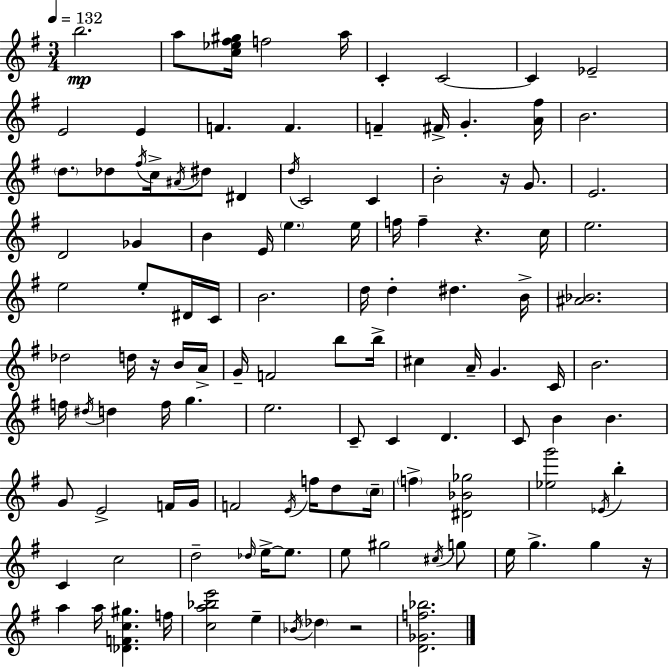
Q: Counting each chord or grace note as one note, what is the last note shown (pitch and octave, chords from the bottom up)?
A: [D4,Gb4,F5,Bb5]